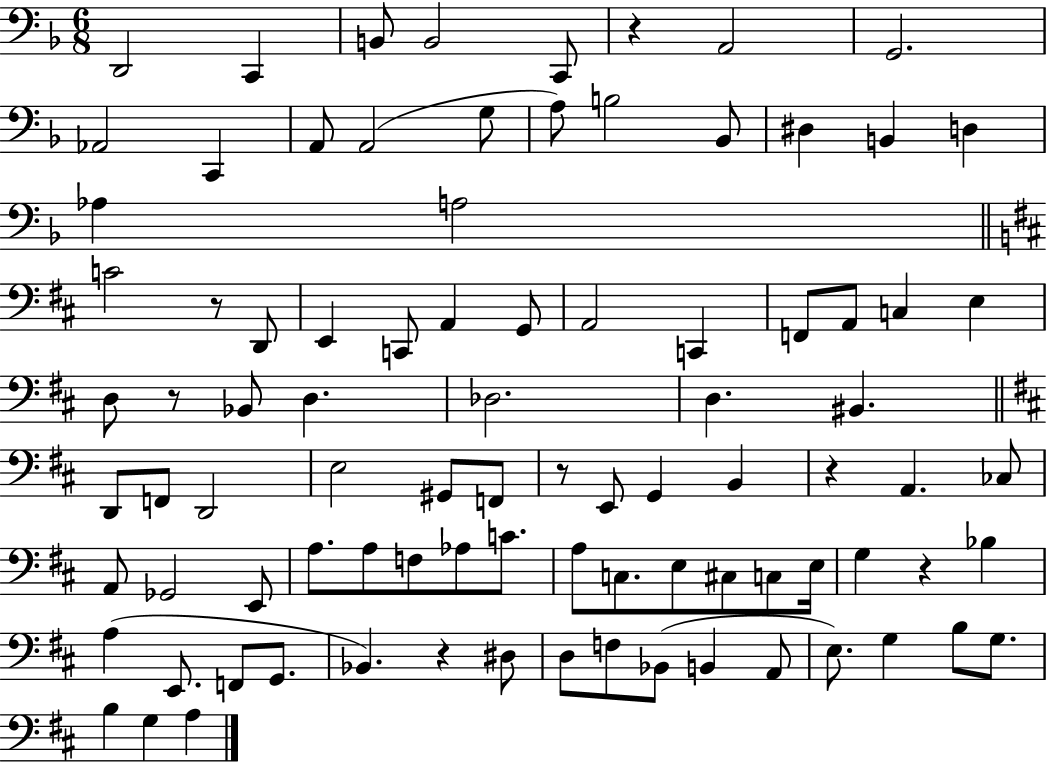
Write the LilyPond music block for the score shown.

{
  \clef bass
  \numericTimeSignature
  \time 6/8
  \key f \major
  d,2 c,4 | b,8 b,2 c,8 | r4 a,2 | g,2. | \break aes,2 c,4 | a,8 a,2( g8 | a8) b2 bes,8 | dis4 b,4 d4 | \break aes4 a2 | \bar "||" \break \key d \major c'2 r8 d,8 | e,4 c,8 a,4 g,8 | a,2 c,4 | f,8 a,8 c4 e4 | \break d8 r8 bes,8 d4. | des2. | d4. bis,4. | \bar "||" \break \key d \major d,8 f,8 d,2 | e2 gis,8 f,8 | r8 e,8 g,4 b,4 | r4 a,4. ces8 | \break a,8 ges,2 e,8 | a8. a8 f8 aes8 c'8. | a8 c8. e8 cis8 c8 e16 | g4 r4 bes4 | \break a4( e,8. f,8 g,8. | bes,4.) r4 dis8 | d8 f8 bes,8( b,4 a,8 | e8.) g4 b8 g8. | \break b4 g4 a4 | \bar "|."
}